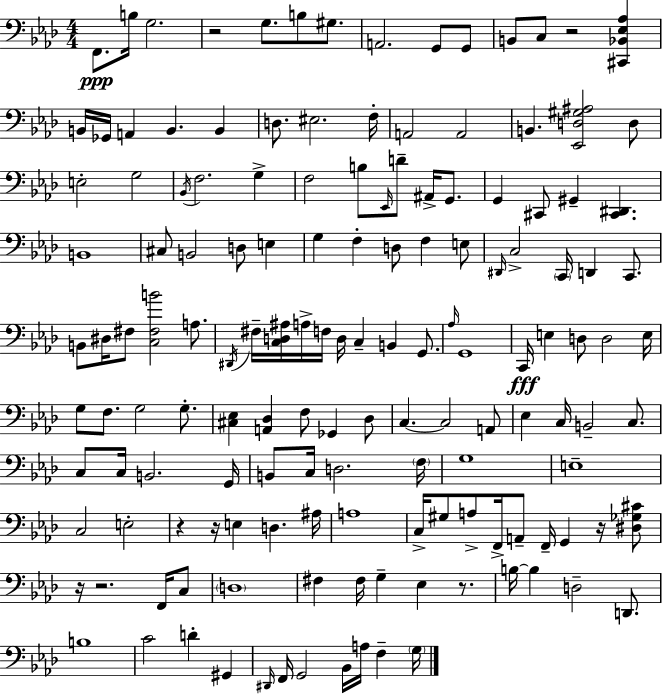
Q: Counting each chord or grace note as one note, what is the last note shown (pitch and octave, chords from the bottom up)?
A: G3